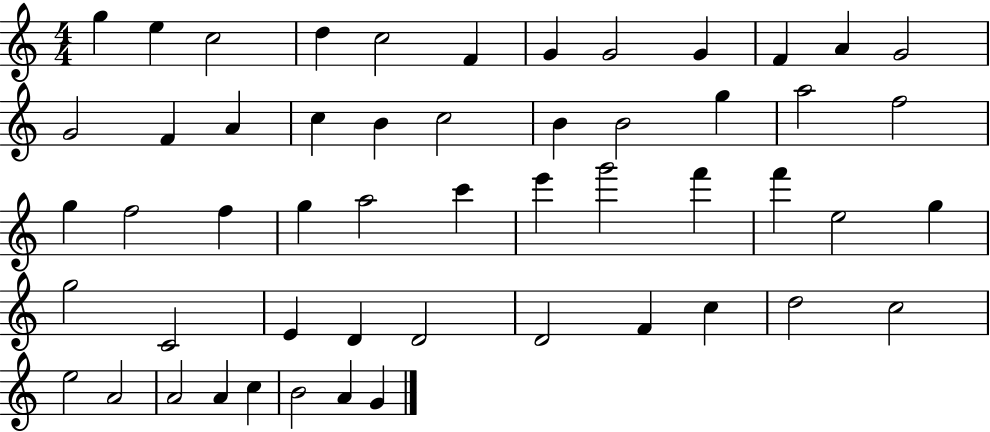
G5/q E5/q C5/h D5/q C5/h F4/q G4/q G4/h G4/q F4/q A4/q G4/h G4/h F4/q A4/q C5/q B4/q C5/h B4/q B4/h G5/q A5/h F5/h G5/q F5/h F5/q G5/q A5/h C6/q E6/q G6/h F6/q F6/q E5/h G5/q G5/h C4/h E4/q D4/q D4/h D4/h F4/q C5/q D5/h C5/h E5/h A4/h A4/h A4/q C5/q B4/h A4/q G4/q